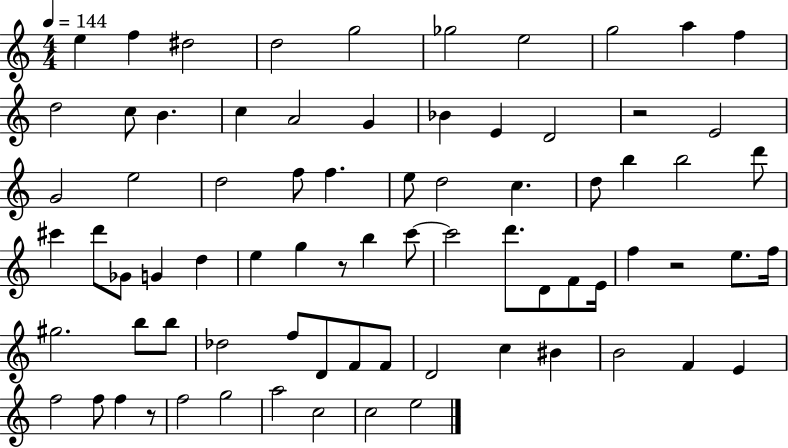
{
  \clef treble
  \numericTimeSignature
  \time 4/4
  \key c \major
  \tempo 4 = 144
  e''4 f''4 dis''2 | d''2 g''2 | ges''2 e''2 | g''2 a''4 f''4 | \break d''2 c''8 b'4. | c''4 a'2 g'4 | bes'4 e'4 d'2 | r2 e'2 | \break g'2 e''2 | d''2 f''8 f''4. | e''8 d''2 c''4. | d''8 b''4 b''2 d'''8 | \break cis'''4 d'''8 ges'8 g'4 d''4 | e''4 g''4 r8 b''4 c'''8~ | c'''2 d'''8. d'8 f'8 e'16 | f''4 r2 e''8. f''16 | \break gis''2. b''8 b''8 | des''2 f''8 d'8 f'8 f'8 | d'2 c''4 bis'4 | b'2 f'4 e'4 | \break f''2 f''8 f''4 r8 | f''2 g''2 | a''2 c''2 | c''2 e''2 | \break \bar "|."
}